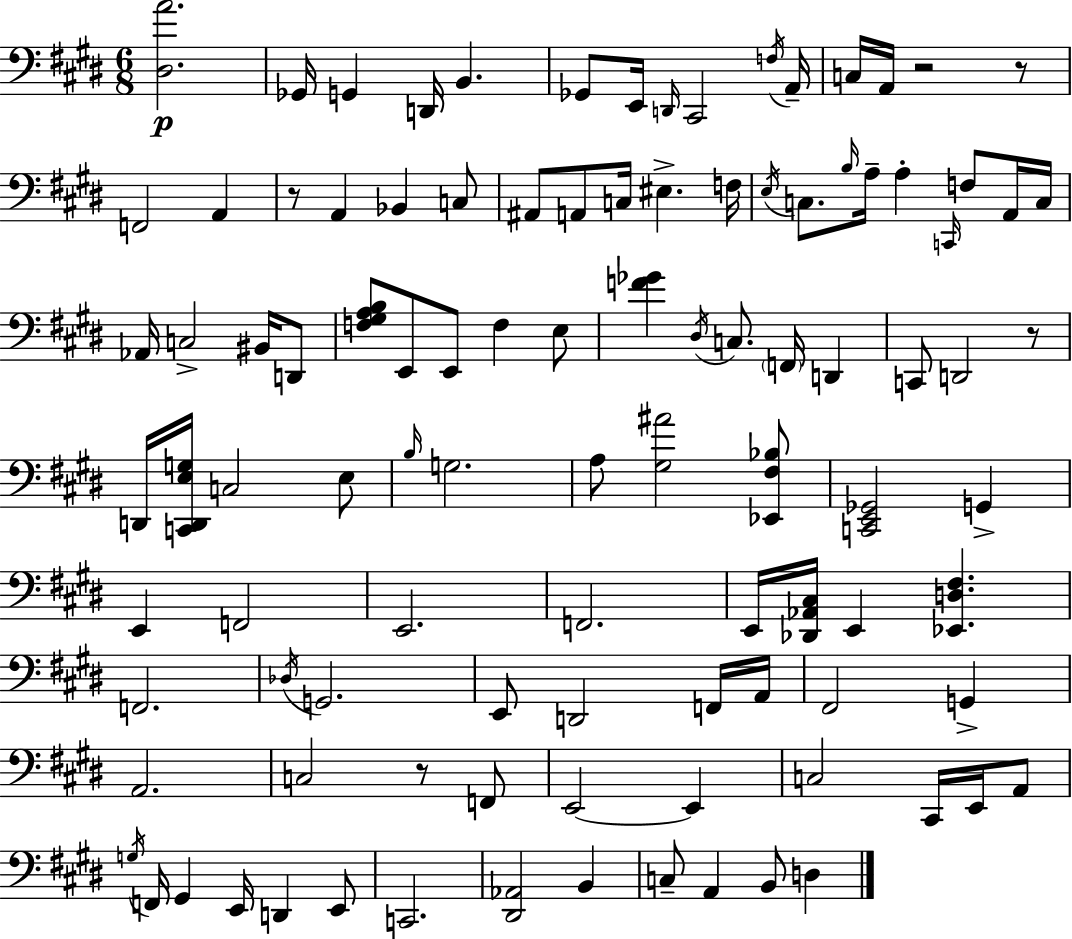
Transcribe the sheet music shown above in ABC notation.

X:1
T:
M:6/8
L:1/8
K:E clef=bass
!p![D,A]6 | _G,,/2 =G,,2 =D,,/2 B,,3 | _G,, E,,/2 {=D,,/2} C,,4 {/=F,/2} !tenuto!A,,/2 | =C,/2 A,,/2 z4 z |
=F,,4 A,,2 | z A,,2 _B,,2 =C, | ^A,, =A,, =C,/2 !accent!^E,3 =F,/2 | {/E,/2} =C,3/2 {B,/2} !tenuto!A,/2 .A,2 {=C,,/2} =F, A,,/2 =C,/2 |
_A,,/2 !accent!=C,4 ^B,,/2 =D,, | [=F,G,A,B,] E,, E,, =F,2 E, | [=F_G]2 {/D,/2} =C,3/2 =F,,/2 =D,,2 | =C,, =D,,4 z |
=D,,/2 [=C,,=D,,E,=G,]/2 =C,4 E, | {B,/2} =G,6 | A, [G,^A]4 [_E,,F,_B,] | [=C,,E,,_G,,]4 !accent!=G,,2 |
E,,2 =F,,4 | E,,6 | =F,,6 | E,,/2 [_D,,_A,,C,]/2 E,,2 [_E,,=D,F,]3 |
=F,,6 | {/_D,/2} =G,,6 | E,, =D,,4 =F,,/2 A,,/2 | F,,4 !accent!=G,,2 |
A,,6 | =C,4 z =F,, | E,,4- E,,2 | =C,4 ^C,,/2 E,,/2 A,, |
{/=G,/2} =F,,/2 ^G,,2 E,,/2 =D,,2 E,, | =C,,6 | [D,,_A,,]4 B,,2 | !tenuto!=C, A,,2 B,, =D,2 |]